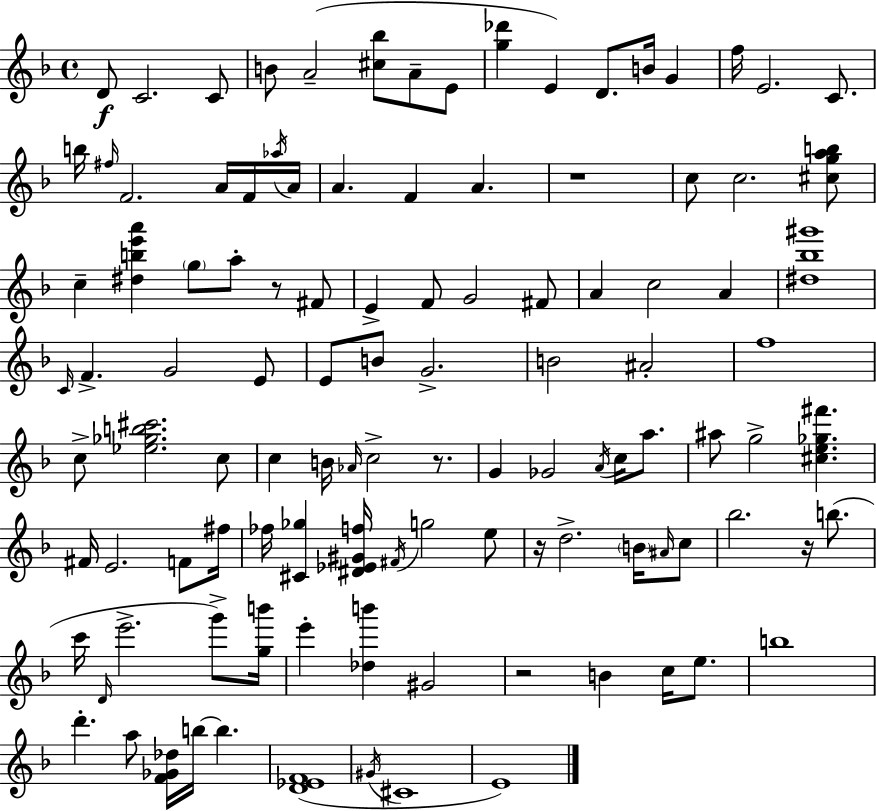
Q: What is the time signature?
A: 4/4